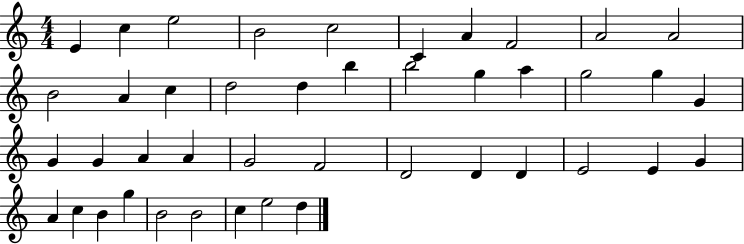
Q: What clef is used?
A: treble